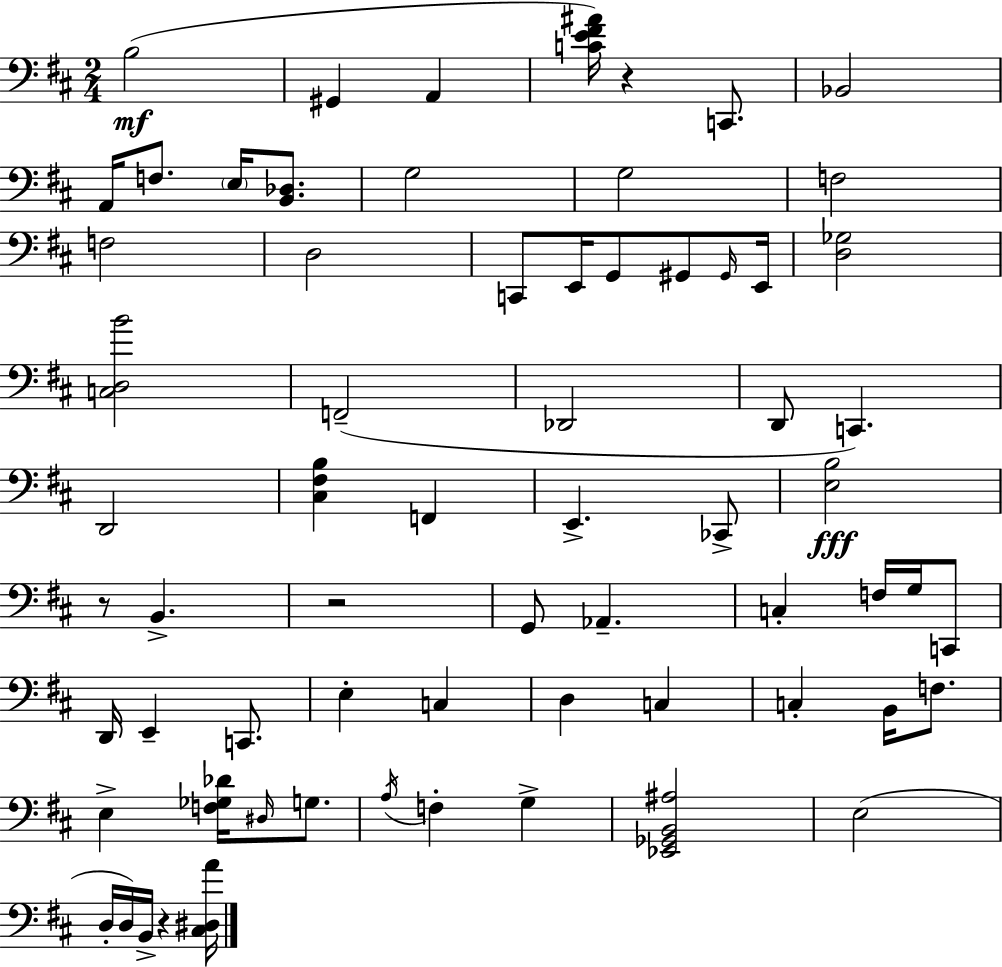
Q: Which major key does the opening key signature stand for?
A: D major